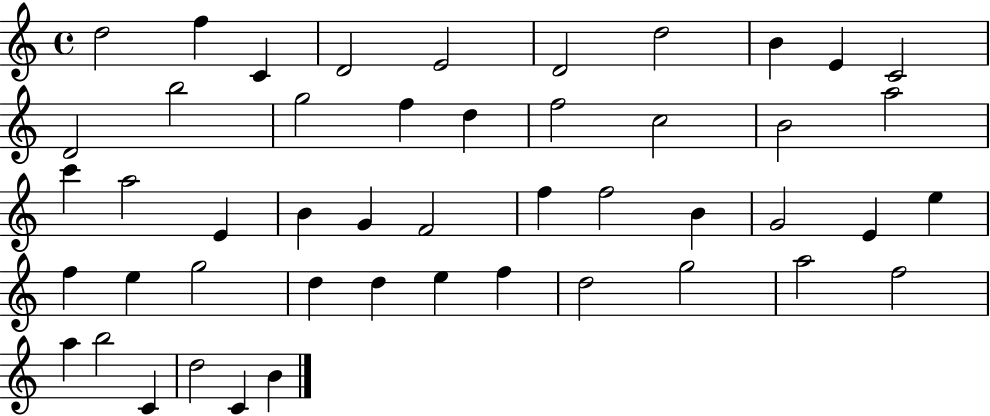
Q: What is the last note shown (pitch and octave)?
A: B4